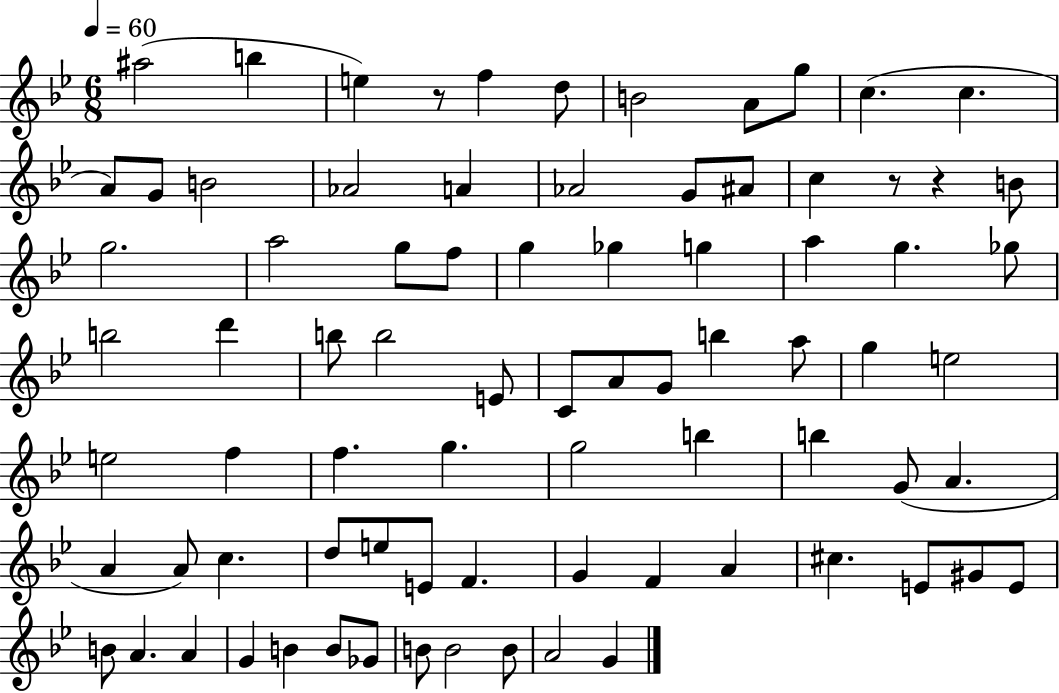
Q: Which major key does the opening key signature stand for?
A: Bb major